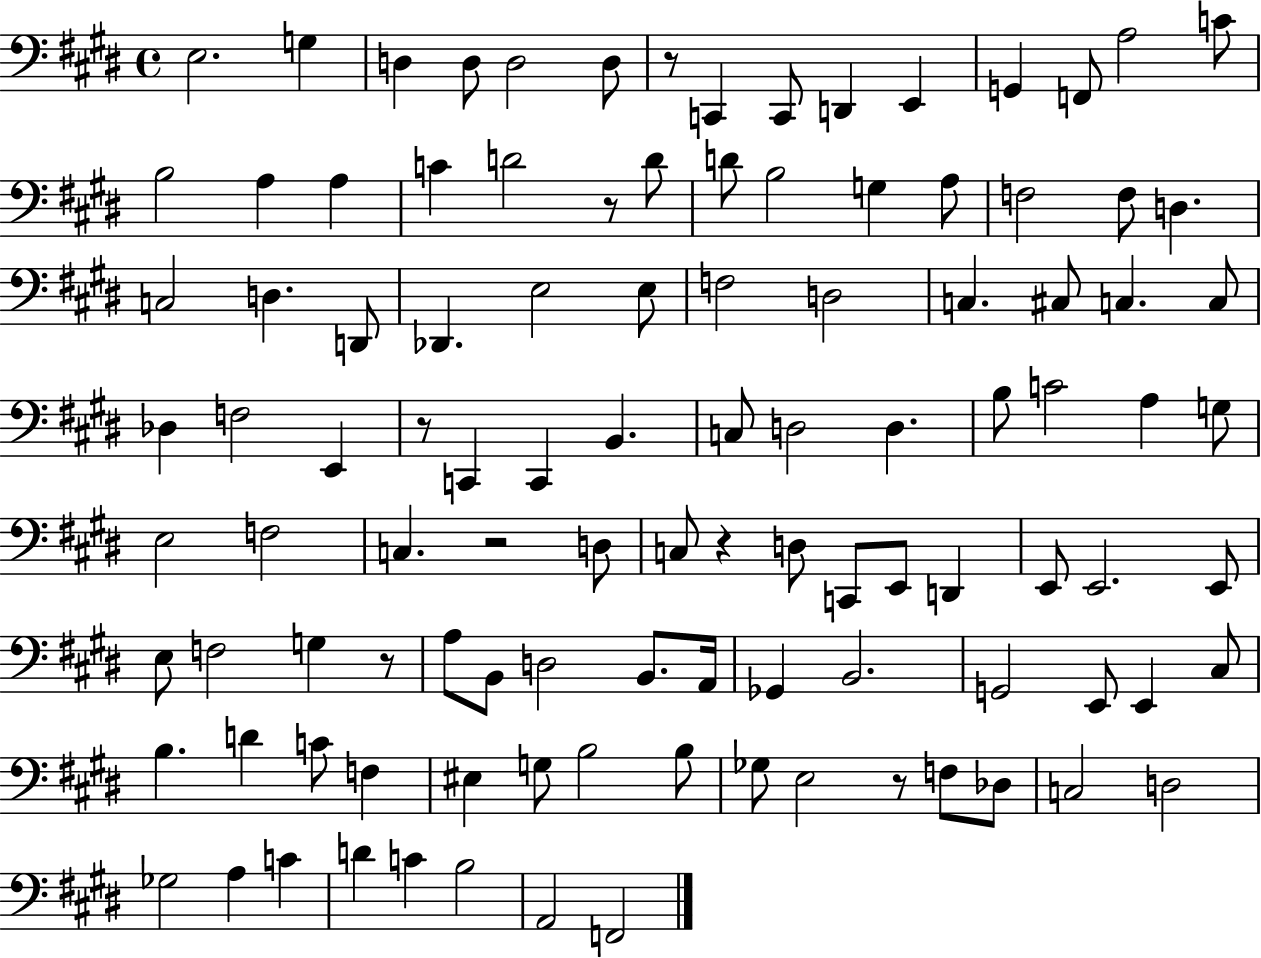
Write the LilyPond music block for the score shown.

{
  \clef bass
  \time 4/4
  \defaultTimeSignature
  \key e \major
  e2. g4 | d4 d8 d2 d8 | r8 c,4 c,8 d,4 e,4 | g,4 f,8 a2 c'8 | \break b2 a4 a4 | c'4 d'2 r8 d'8 | d'8 b2 g4 a8 | f2 f8 d4. | \break c2 d4. d,8 | des,4. e2 e8 | f2 d2 | c4. cis8 c4. c8 | \break des4 f2 e,4 | r8 c,4 c,4 b,4. | c8 d2 d4. | b8 c'2 a4 g8 | \break e2 f2 | c4. r2 d8 | c8 r4 d8 c,8 e,8 d,4 | e,8 e,2. e,8 | \break e8 f2 g4 r8 | a8 b,8 d2 b,8. a,16 | ges,4 b,2. | g,2 e,8 e,4 cis8 | \break b4. d'4 c'8 f4 | eis4 g8 b2 b8 | ges8 e2 r8 f8 des8 | c2 d2 | \break ges2 a4 c'4 | d'4 c'4 b2 | a,2 f,2 | \bar "|."
}